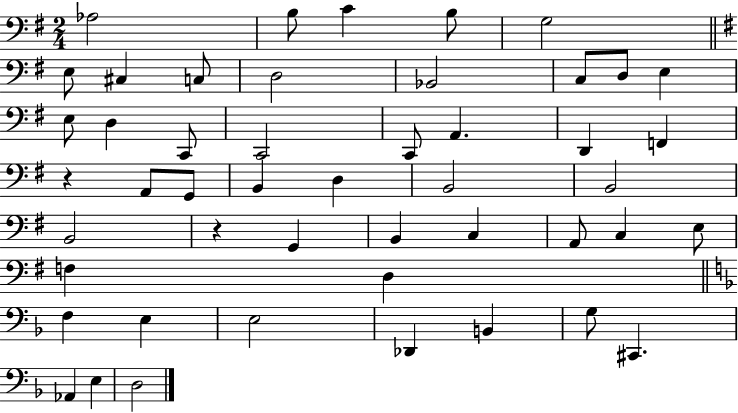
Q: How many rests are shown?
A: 2